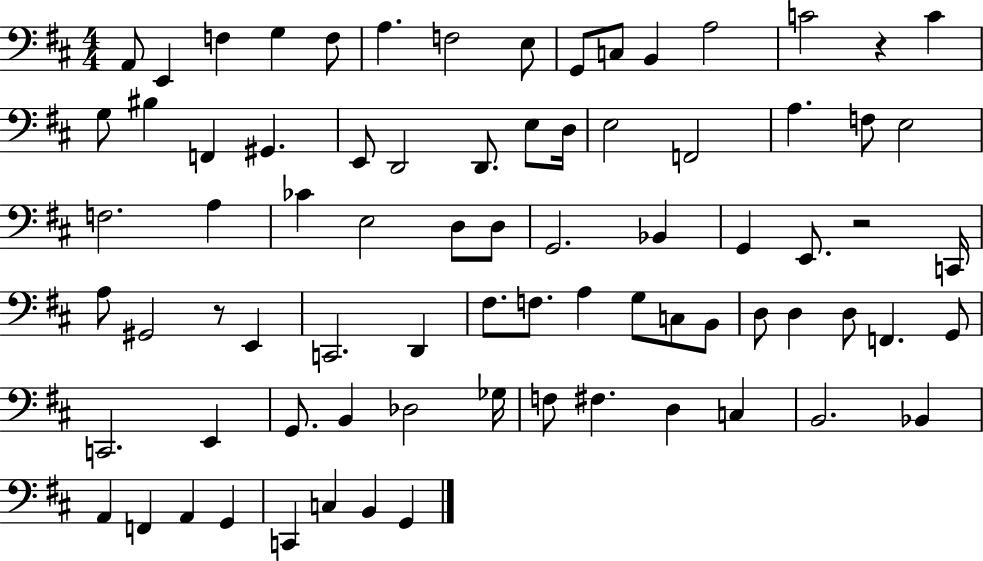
X:1
T:
M:4/4
L:1/8
K:D clef=bass
A,, E,,2 =F,2 G,2 =F, | A,3 =F,4 E, | G,, =C, B,,2 A,4 | =C4 z2 =C2 |
G, ^B,2 =F,,2 ^G,,3 | E,, D,,4 D,,3/2 E, D,/2 | E,4 =F,,4 | A,3 =F, E,4 |
=F,6 A,2 | _C2 E,4 D, D, | G,,6 _B,,2 | G,,2 E,,3/2 z4 =C,,/2 |
A, ^G,,4 z E,,2 | =C,,6 D,,2 | F,3/2 =F,3/2 A,2 G, =C, B,, | D, D,2 D, =F,,3 G,, |
=C,,6 E,,2 | G,,3/2 B,,2 _D,4 _G,/2 | =F, ^F,3 D,2 =C,2 | B,,6 _B,,2 |
A,,2 =F,,2 A,,2 G,,2 | =C,,2 =C,2 B,,2 G,,2 |]